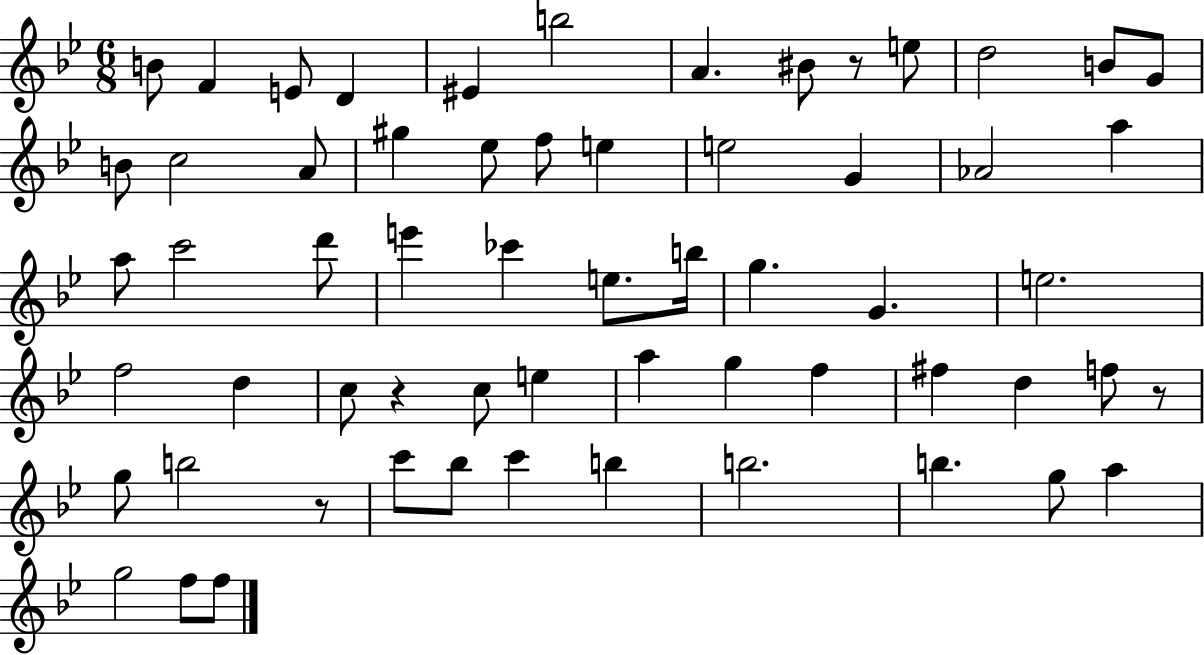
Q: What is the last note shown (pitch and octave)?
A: F5